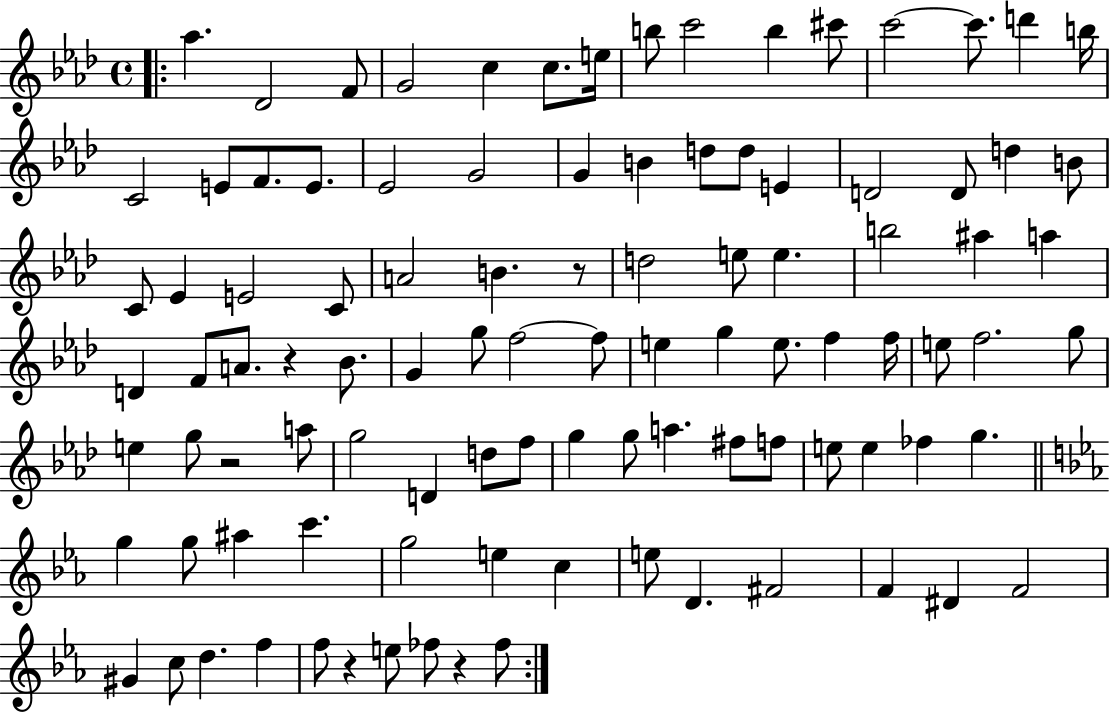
Ab5/q. Db4/h F4/e G4/h C5/q C5/e. E5/s B5/e C6/h B5/q C#6/e C6/h C6/e. D6/q B5/s C4/h E4/e F4/e. E4/e. Eb4/h G4/h G4/q B4/q D5/e D5/e E4/q D4/h D4/e D5/q B4/e C4/e Eb4/q E4/h C4/e A4/h B4/q. R/e D5/h E5/e E5/q. B5/h A#5/q A5/q D4/q F4/e A4/e. R/q Bb4/e. G4/q G5/e F5/h F5/e E5/q G5/q E5/e. F5/q F5/s E5/e F5/h. G5/e E5/q G5/e R/h A5/e G5/h D4/q D5/e F5/e G5/q G5/e A5/q. F#5/e F5/e E5/e E5/q Fb5/q G5/q. G5/q G5/e A#5/q C6/q. G5/h E5/q C5/q E5/e D4/q. F#4/h F4/q D#4/q F4/h G#4/q C5/e D5/q. F5/q F5/e R/q E5/e Fb5/e R/q Fb5/e